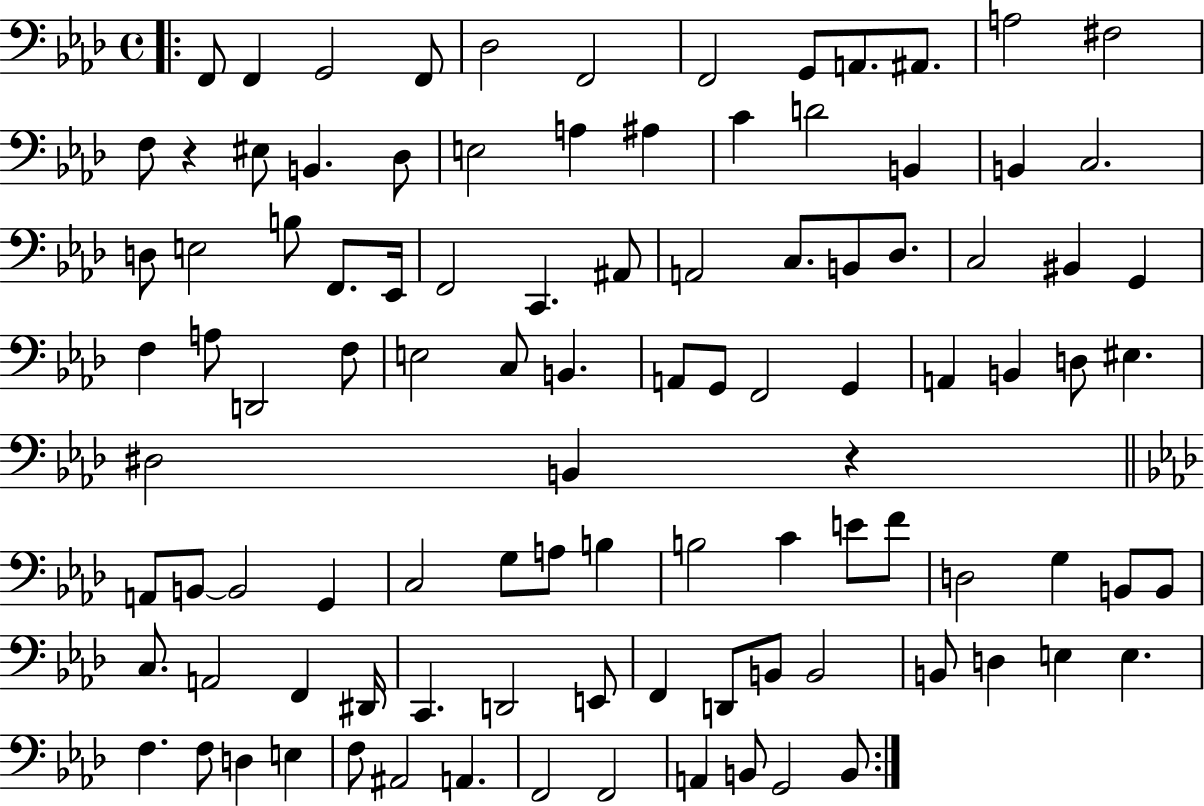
X:1
T:
M:C
L:1/8
K:Ab clef=bass
|: F,, F,,2 G,,4 F,, | D,4 F,,4 | F,,4 G,, =A,,3/2 ^A,,3/2 | =A,4 ^F,4 |
F, z2 ^E, =B,,3 D, | =E,4 =A,2 ^A,2 | C2 =D4 =B,,2 | =B,,2 C,6 |
=D, =E,4 =B, F,,3/2 _E,,/2 | F,,4 C,,3 ^A,, | =A,,4 C,3/2 =B,, D,3/2 | C,4 ^B,,2 G,,2 |
F,2 =A, =D,,4 F, | =E,4 C, =B,,3 | =A,, G,, F,,4 G,,2 | =A,,2 =B,,2 =D, ^E,3 |
^D,4 =B,,2 z2 ||
K:Ab clef=bass
=A,, =B,,- =B,,4 G,,2 | C,4 G, =A, =B,2 | =B,4 C2 =E F | =D,4 G,2 =B,, =B,, |
C,3/2 =A,,4 F,,2 ^D,,/2 | C,,3 =D,,4 =E,, | F,,2 =D,, =B,, =B,,4 | =B,, =D,2 =E,2 =E,3 |
F,3 F, =D,2 =E,2 | F, ^A,,4 =A,,3 | F,,4 F,,4 | =A,,2 =B,, G,,4 =B,, :|